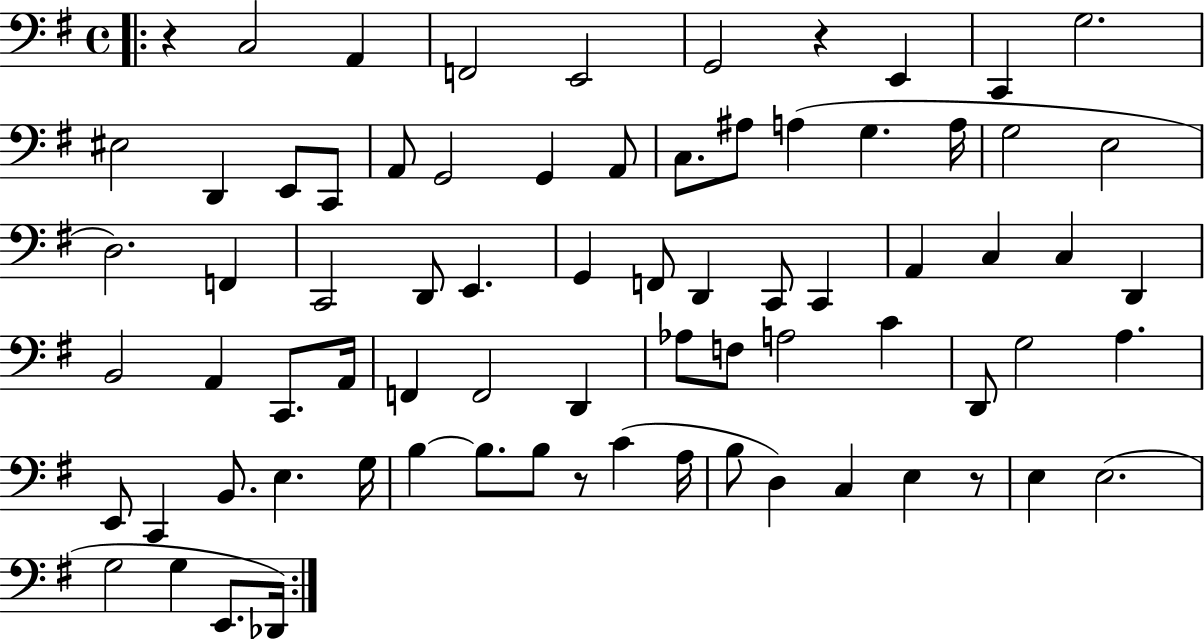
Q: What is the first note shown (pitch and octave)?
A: C3